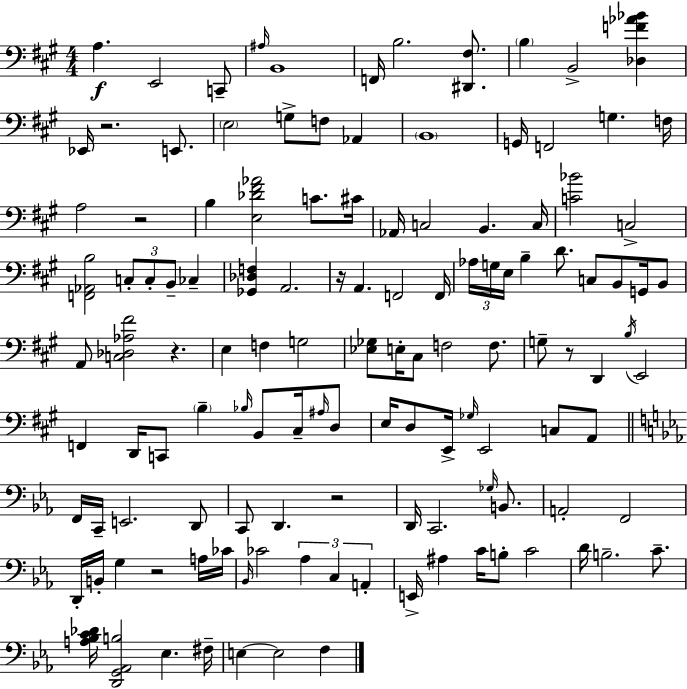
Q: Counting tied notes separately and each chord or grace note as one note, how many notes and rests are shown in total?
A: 126